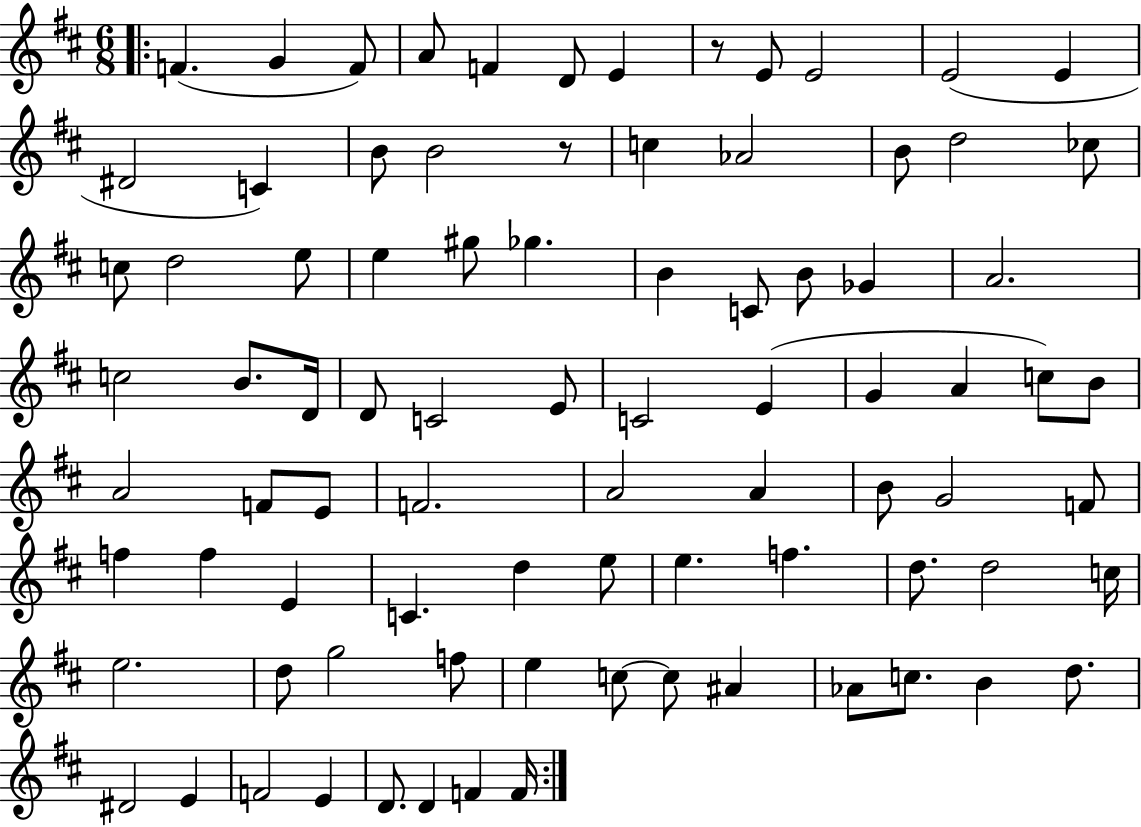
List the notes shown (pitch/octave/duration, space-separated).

F4/q. G4/q F4/e A4/e F4/q D4/e E4/q R/e E4/e E4/h E4/h E4/q D#4/h C4/q B4/e B4/h R/e C5/q Ab4/h B4/e D5/h Cb5/e C5/e D5/h E5/e E5/q G#5/e Gb5/q. B4/q C4/e B4/e Gb4/q A4/h. C5/h B4/e. D4/s D4/e C4/h E4/e C4/h E4/q G4/q A4/q C5/e B4/e A4/h F4/e E4/e F4/h. A4/h A4/q B4/e G4/h F4/e F5/q F5/q E4/q C4/q. D5/q E5/e E5/q. F5/q. D5/e. D5/h C5/s E5/h. D5/e G5/h F5/e E5/q C5/e C5/e A#4/q Ab4/e C5/e. B4/q D5/e. D#4/h E4/q F4/h E4/q D4/e. D4/q F4/q F4/s